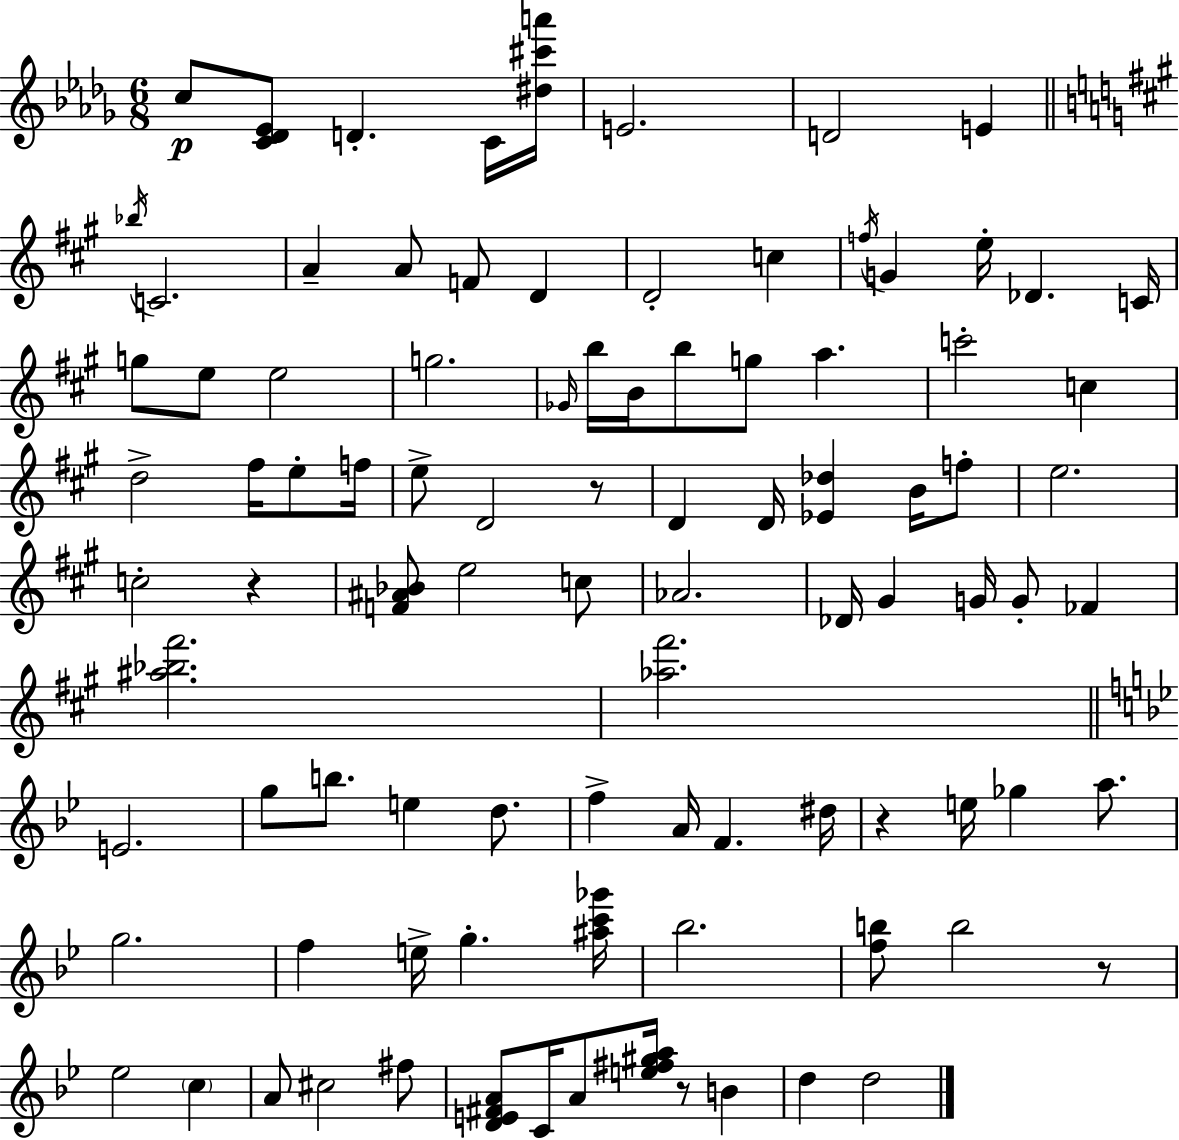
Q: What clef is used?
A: treble